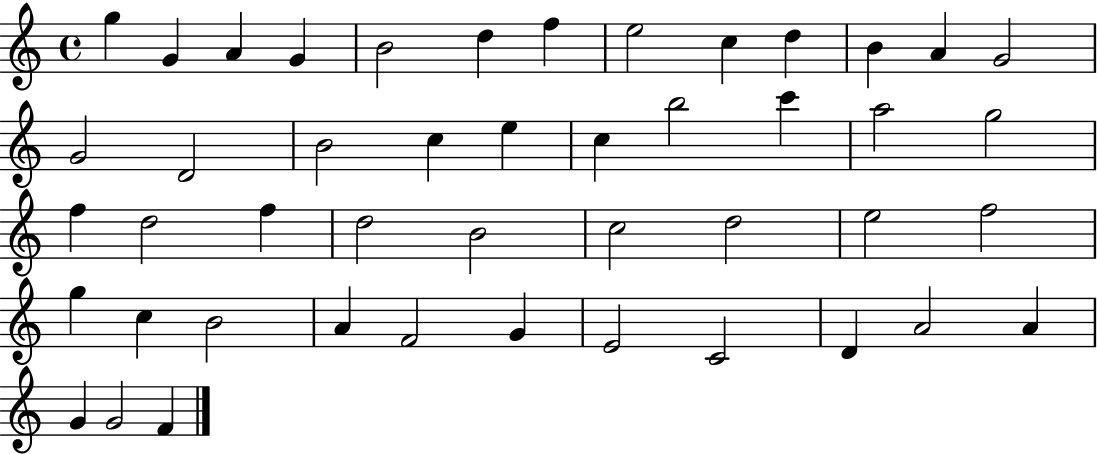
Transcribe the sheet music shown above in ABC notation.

X:1
T:
M:C
L:1/8
K:C
g2 G2 A2 G2 | B4 d2 f2 | e4 c2 d2 | B2 A2 G4 |
G4 D4 | B4 c2 e2 | c2 b4 c'2 | a4 g4 |
f2 d4 f2 | d4 B4 | c4 d4 | e4 f4 |
g2 c2 B4 | A2 F4 G2 | E4 C4 | D2 A4 A2 |
G2 G4 F2 |]